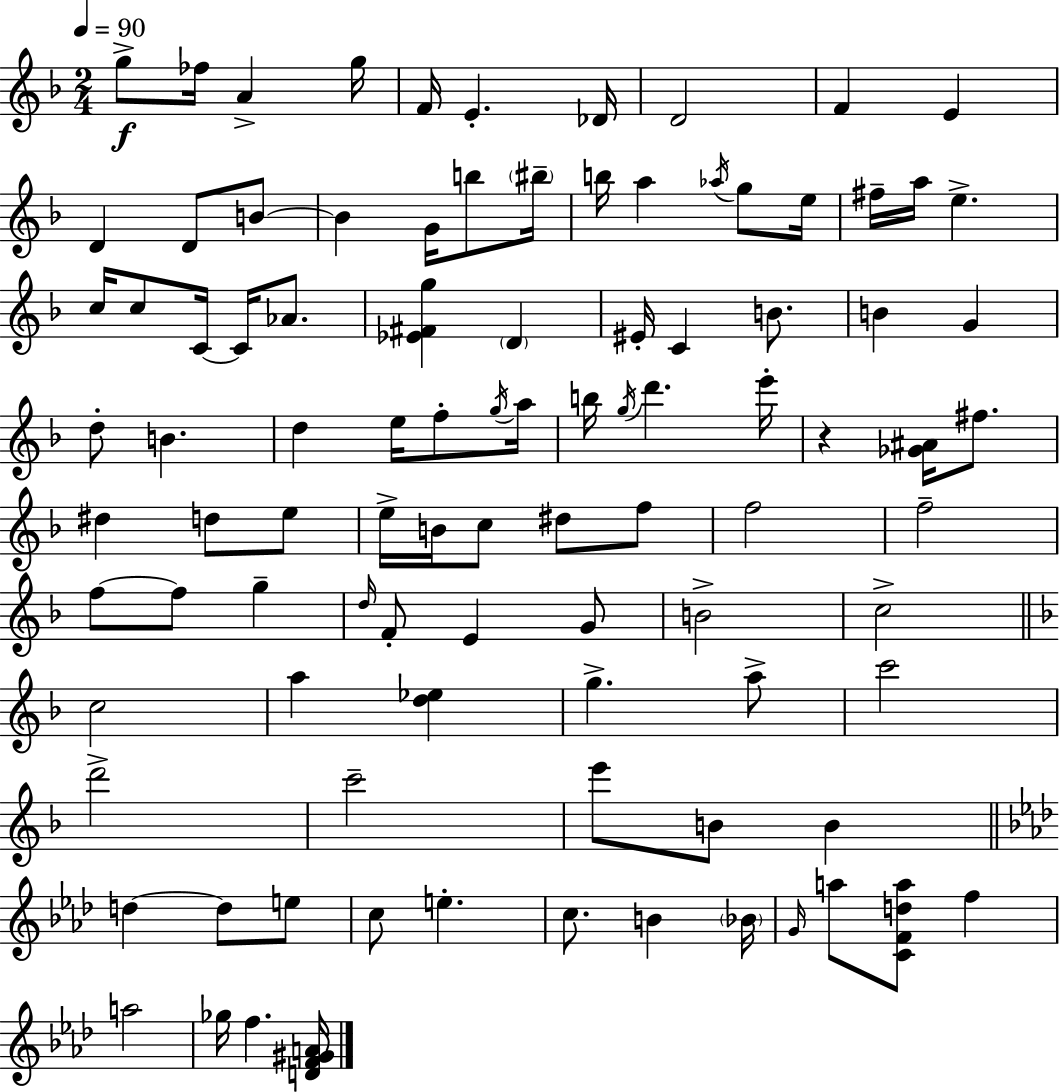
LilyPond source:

{
  \clef treble
  \numericTimeSignature
  \time 2/4
  \key f \major
  \tempo 4 = 90
  g''8->\f fes''16 a'4-> g''16 | f'16 e'4.-. des'16 | d'2 | f'4 e'4 | \break d'4 d'8 b'8~ | b'4 g'16 b''8 \parenthesize bis''16-- | b''16 a''4 \acciaccatura { aes''16 } g''8 e''16 | fis''16-- a''16 e''4.-> | \break c''16 c''8 c'16~ c'16 aes'8. | <ees' fis' g''>4 \parenthesize d'4 | eis'16-. c'4 b'8. | b'4 g'4 | \break d''8-. b'4. | d''4 e''16 f''8-. \acciaccatura { g''16 } a''16 | b''16 \acciaccatura { g''16 } d'''4. e'''16-. | r4 <ges' ais'>16 fis''8. | \break dis''4 d''8 e''8 | e''16-> b'16 c''8 dis''8 f''8 | f''2 | f''2-- | \break f''8~ f''8 g''4-- | \grace { d''16 } f'8-. e'4 g'8 | b'2-> | c''2-> | \break \bar "||" \break \key f \major c''2 | a''4 <d'' ees''>4 | g''4.-> a''8-> | c'''2 | \break d'''2-> | c'''2-- | e'''8 b'8 b'4 | \bar "||" \break \key f \minor d''4~ d''8 e''8 | c''8 e''4.-. | c''8. b'4 \parenthesize bes'16 | \grace { g'16 } a''8 <c' f' d'' a''>8 f''4 | \break a''2 | ges''16 f''4. <d' f' gis' a'>16 | \bar "|."
}